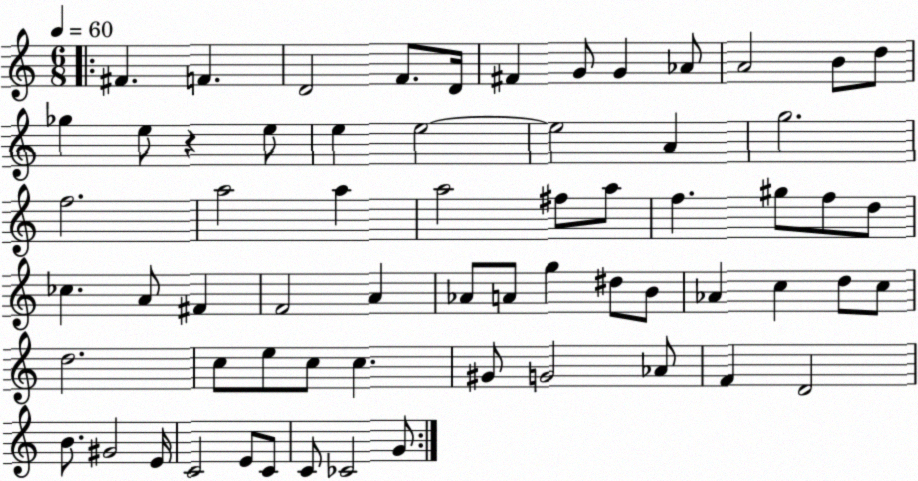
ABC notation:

X:1
T:
M:6/8
L:1/8
Q:1/4=60
K:C
|: ^F3 =F3 | D4 F3/2 D/2 | ^F2 G G2 _A | A4 B d |
_g2 e z2 e | e2 e4- | e4 A2 | g6 |
f6 | a4 a2 | a4 ^f a | f3 ^g f d |
_c3 A ^F2 | F4 A2 | _A =A g2 ^d B | _A2 c2 d c |
d6 | c e c c3 | ^G =G4 _A | F2 D4 |
B3/2 ^G4 E/2 | C4 E C | C _C4 G :|